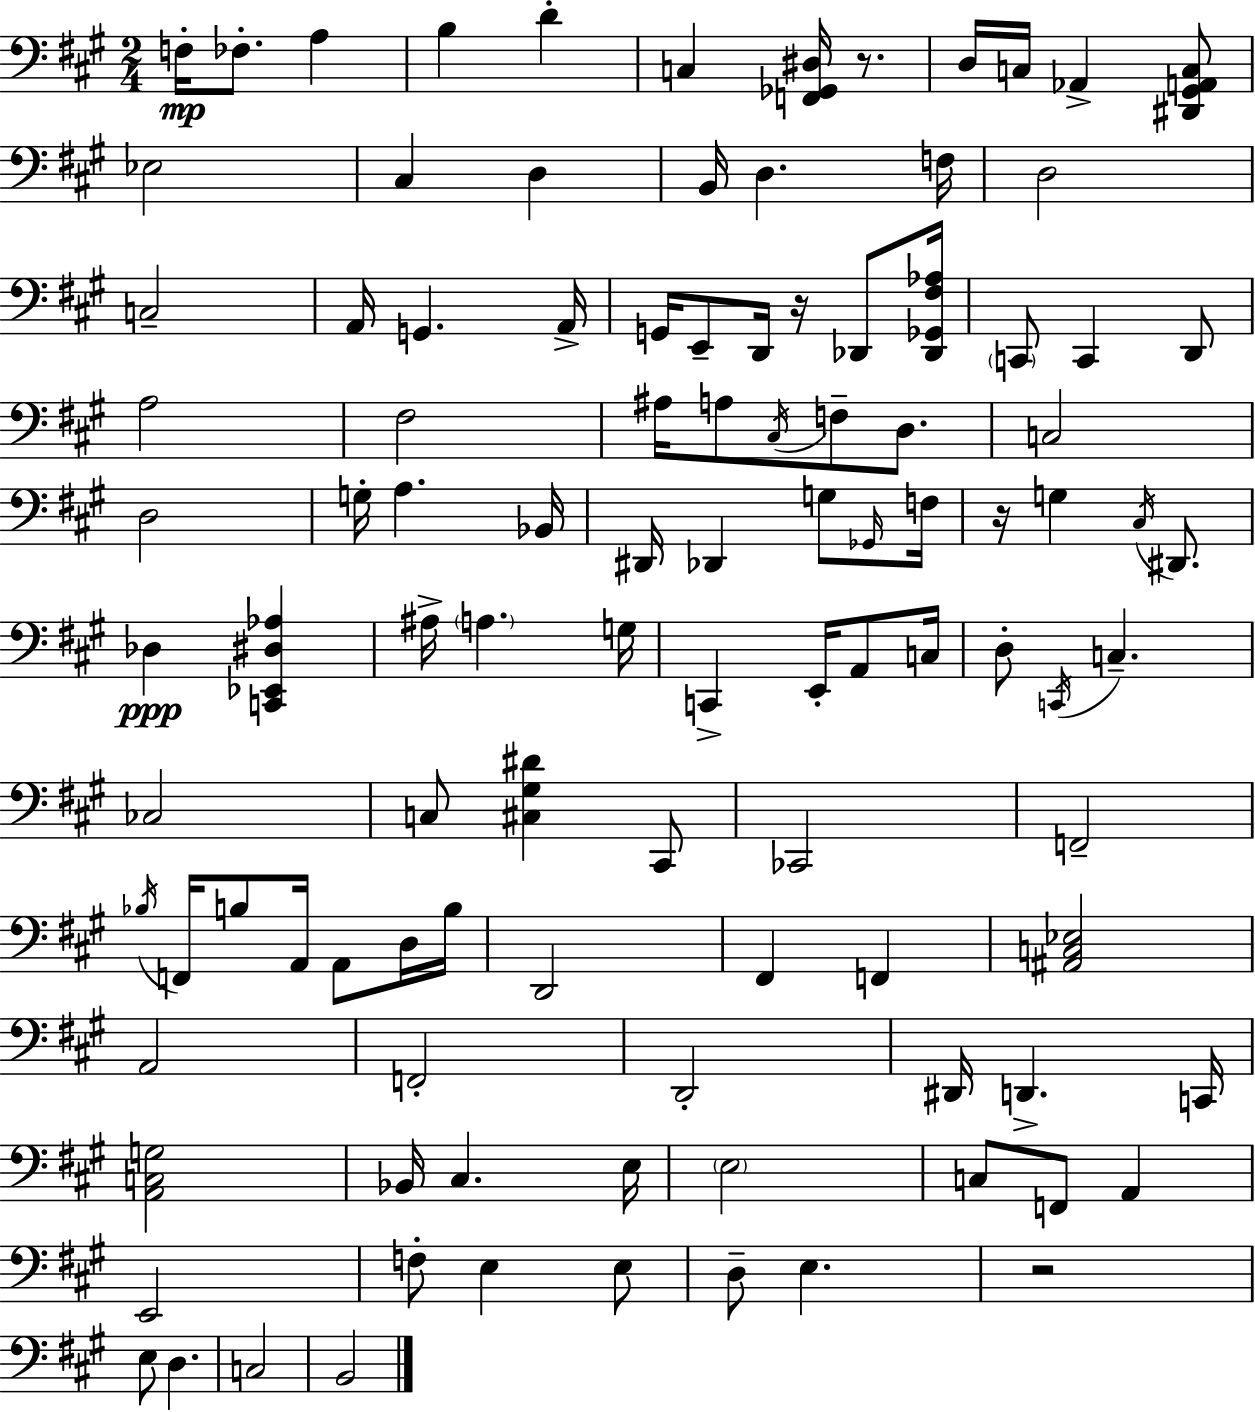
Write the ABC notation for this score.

X:1
T:
M:2/4
L:1/8
K:A clef=bass
!mp!.=F,/2 ._F,3/2 A,2 | B,2 .D2 | =C,2 [=F,,_G,,^D,]/2 z3/2 | D,/2 =C,/2 !accent!_A,,2 [^D,,G,,=A,,=C,] |
_E,4 | C,2 D,2 | B,,/2 D,3 =F,/2 | D,4 |
!tenuto!=C,4 | A,,/2 =G,,3 !accent!A,,/2 | =G,,/2 !tenuto!E,, D,,/2 z/2 _D,, [_D,,_G,,F,_A,]/2 | =C,, =C,,2 D,, |
A,4 | F,4 | ^A,/2 =A, {/C,/2} !tenuto!=F, D,3/2 | =C,4 |
D,4 | .=G,/2 A,3 _B,,/2 | ^D,,/2 _D,,2 =G, {_G,,/2} =F,/2 | z/2 =G,2 {/C,/2} ^D,,3/2 |
!ppp!_D,2 [=C,,_E,,^D,_A,]2 | !accent!^A,/2 =A,3 =G,/2 | !accent!=C,,2 .E,,/2 A,, =C,/2 | .D, {/=C,,/2} !tenuto!=C,3 |
_C,4 | =C, [^C,G,^D]2 ^C,, | _C,,4 | !tenuto!=F,,4 |
{/_B,/2} =F,,/2 =B, A,,/2 A,, D,/2 =B,/2 | D,,4 | F,,2 =F,,2 | [^A,,=C,_E,]4 |
A,,4 | .=F,,4 | .D,,4 | ^D,,/2 !accent!=D,,3 =C,,/2 |
[A,,=C,=G,]4 | _B,,/2 C,3 E,/2 | E,4 | =C, =F,, A,,2 |
E,,4 | .=F, E,2 E, | !tenuto!D, E,3 | z4 |
E, D,3 | =C,4 | B,,4 |]